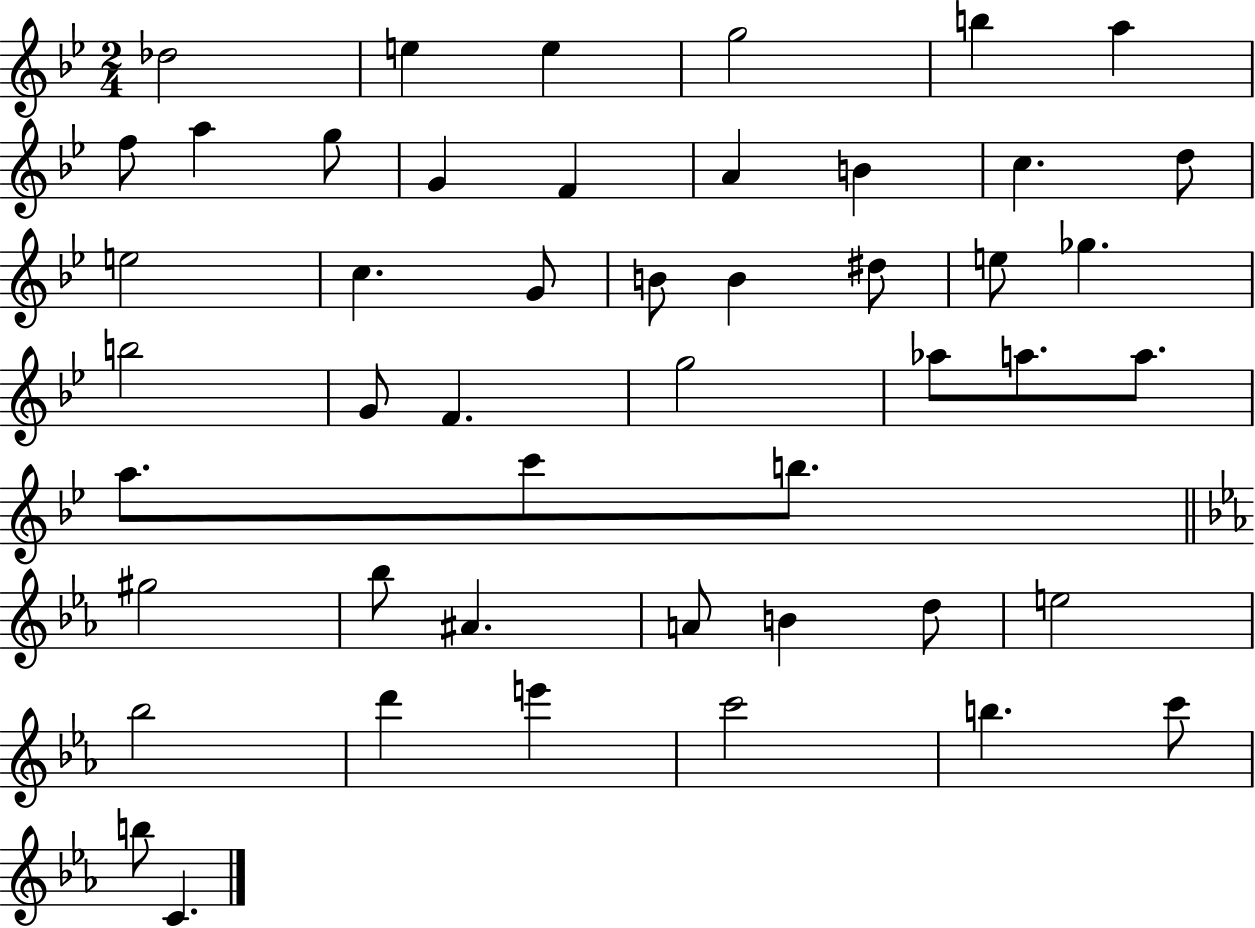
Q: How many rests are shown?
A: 0